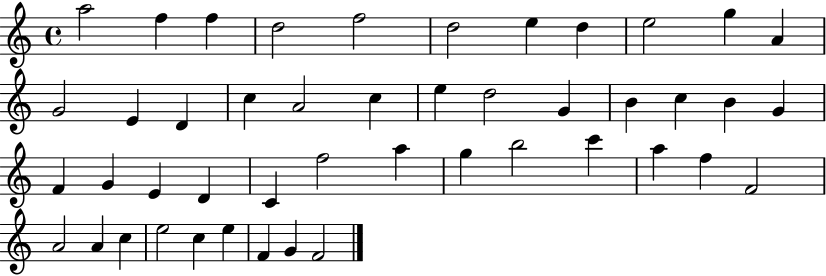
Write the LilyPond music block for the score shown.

{
  \clef treble
  \time 4/4
  \defaultTimeSignature
  \key c \major
  a''2 f''4 f''4 | d''2 f''2 | d''2 e''4 d''4 | e''2 g''4 a'4 | \break g'2 e'4 d'4 | c''4 a'2 c''4 | e''4 d''2 g'4 | b'4 c''4 b'4 g'4 | \break f'4 g'4 e'4 d'4 | c'4 f''2 a''4 | g''4 b''2 c'''4 | a''4 f''4 f'2 | \break a'2 a'4 c''4 | e''2 c''4 e''4 | f'4 g'4 f'2 | \bar "|."
}